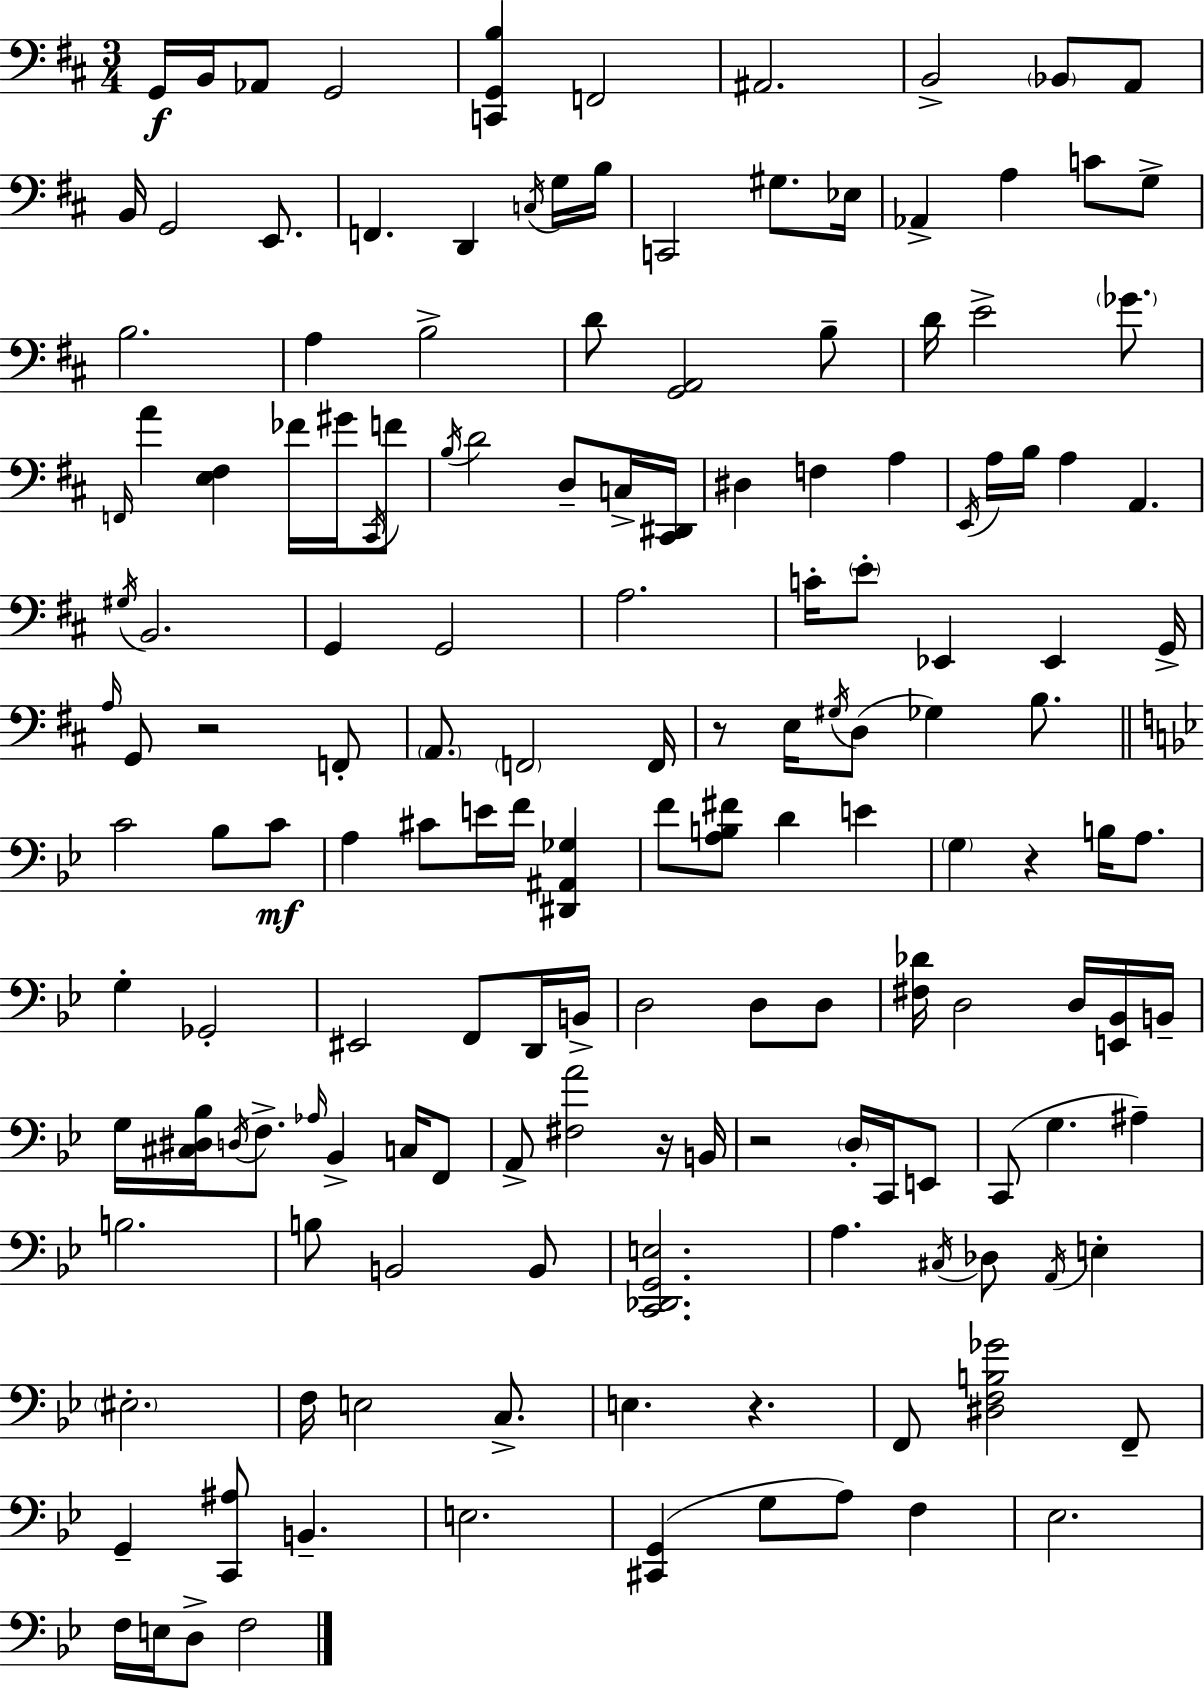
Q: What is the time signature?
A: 3/4